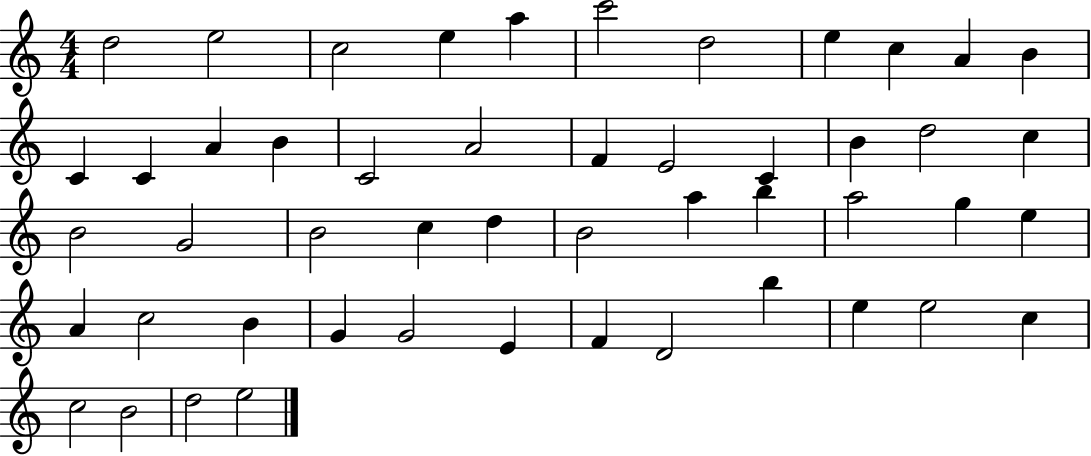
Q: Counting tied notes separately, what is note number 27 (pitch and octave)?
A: C5